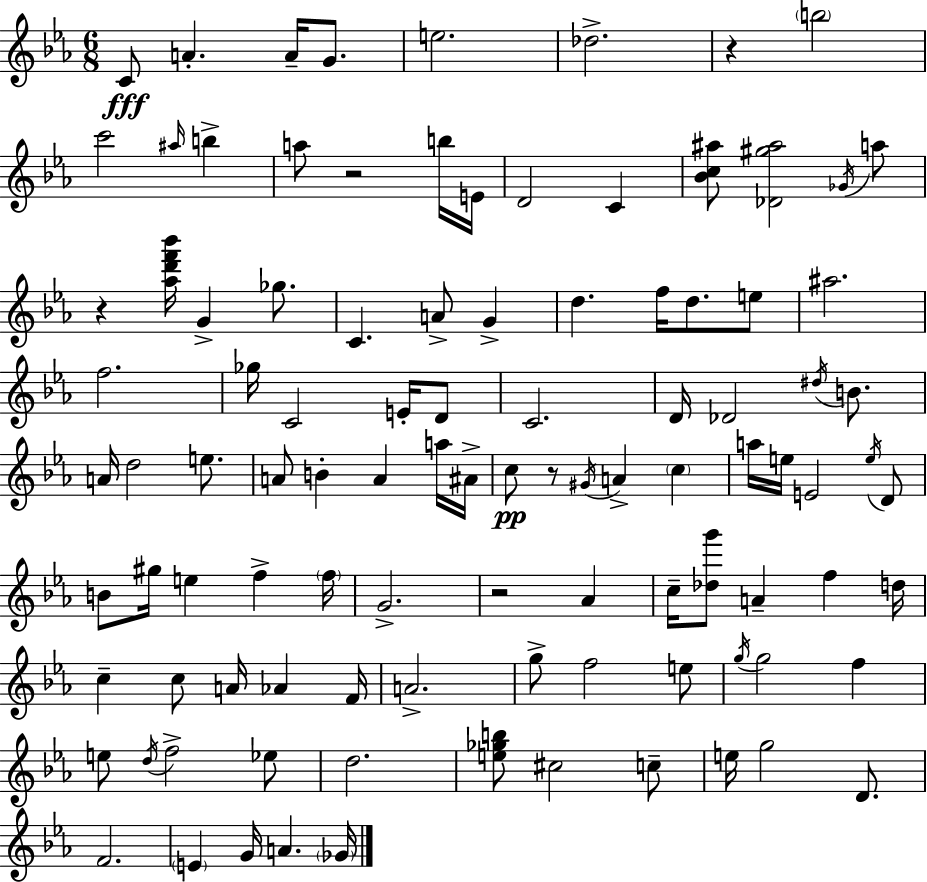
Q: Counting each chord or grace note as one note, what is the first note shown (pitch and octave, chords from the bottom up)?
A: C4